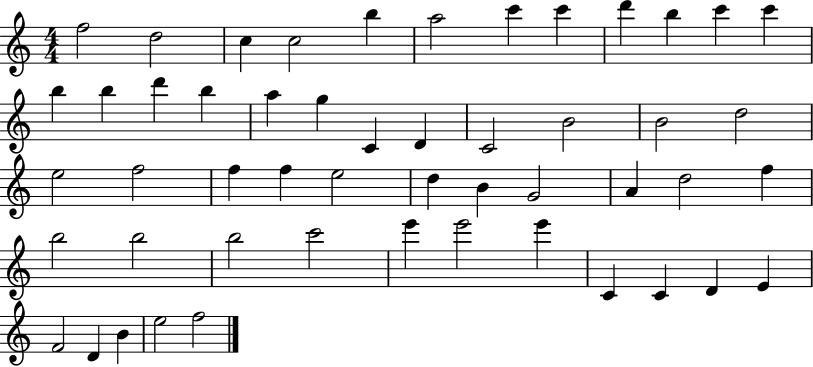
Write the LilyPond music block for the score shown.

{
  \clef treble
  \numericTimeSignature
  \time 4/4
  \key c \major
  f''2 d''2 | c''4 c''2 b''4 | a''2 c'''4 c'''4 | d'''4 b''4 c'''4 c'''4 | \break b''4 b''4 d'''4 b''4 | a''4 g''4 c'4 d'4 | c'2 b'2 | b'2 d''2 | \break e''2 f''2 | f''4 f''4 e''2 | d''4 b'4 g'2 | a'4 d''2 f''4 | \break b''2 b''2 | b''2 c'''2 | e'''4 e'''2 e'''4 | c'4 c'4 d'4 e'4 | \break f'2 d'4 b'4 | e''2 f''2 | \bar "|."
}